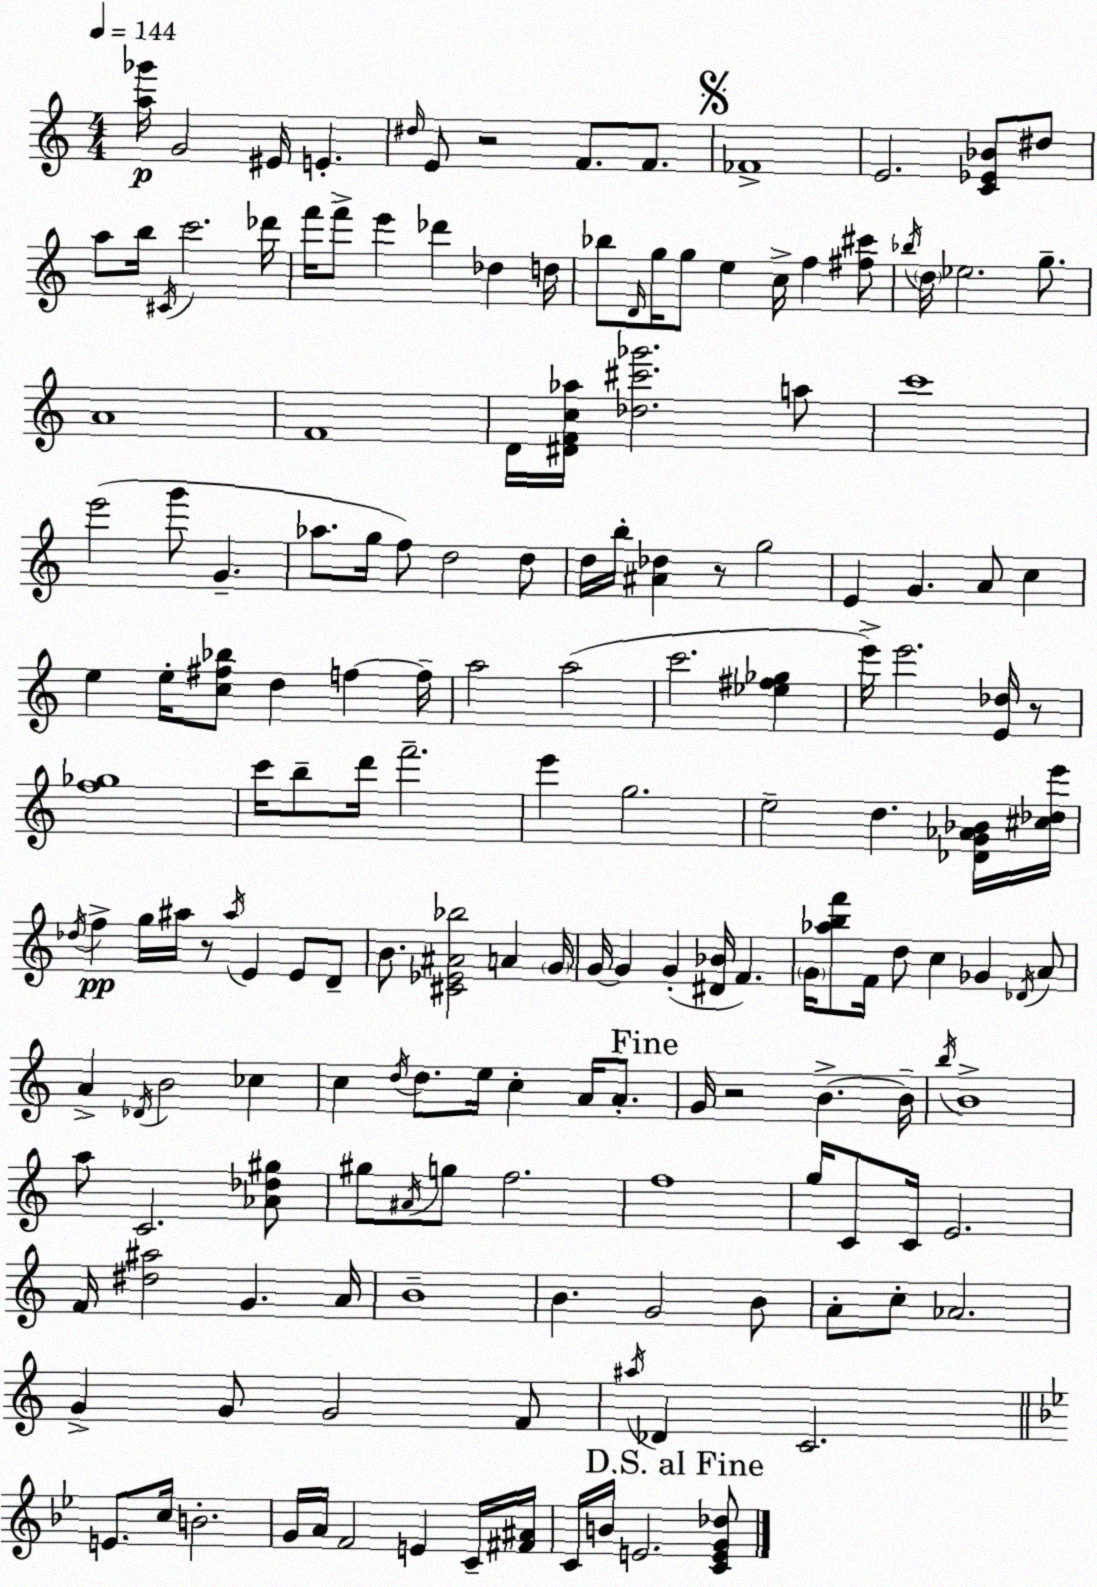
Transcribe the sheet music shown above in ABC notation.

X:1
T:
M:4/4
L:1/8
Q:1/4=144
K:Am
!p![a_g']/2 =G4 ^E/2 .=E3 | {^d/2} E z4 F3/2 F3/2 !segno!| !accent!_F8 | E6 [C_E_B] ^d |
a b/2 {/^C/2} =c'6 _d'/2 | f'/2 !accent!f' e'2 _d'2 _d2 =d/2 | _b {D/2} g/2 g e2 !accent!c/2 f2 [^f^c'] | {/_b/2} d/2 _e6 !tenuto!g3/2 |
A8 | F8 | D/2 [^DFc_a]/2 [_d^c'_g']6 =a | c'8 |
(e'4 g' !tenuto!G3 | _a3/2 g/2 f) d4 d | d/2 .b/2 [^A_d]2 z g4 | E2 G3 A c2 |
e2 .e/2 [c^f_b] d2 =f2- !tenuto!=f/2 | a4 (a4 | c'6 [_e^f_g]2 | !accent!e'/2) e'6 [E_d]/2 z |
[f_g]8 | c'/2 !tenuto!b d'/2 !tenuto!f'6 | e'2 g6 | !tenuto!e4 d3 [_DG_A_B]/2 [^c_de']/2 |
{/_d/2} !pp!!accent!f2 g/2 ^a/2 z {/^a/2} E2 E !tenuto!=D | B3/2 [^C_E^A_b]4 =A2 G/2 | G/2- G2 (.G2 [^D_B]/2 F3) | G/2 [_abf'] F/2 d c2 _G2 {/_D/2} =A |
!accent!A2 {/_D/2} B4 _c2 | c2 {/d/2} d3/2 e/2 .c2 A/2 .A3/2 "^Fine"| G/2 z4 !accent!B3- !tenuto!B/2 | {/b/2} !accent!B8 |
a C6 [_A_d^g] | ^g {/^A/2} =g f6 | f8 | g/2 C C/2 E6 |
F/2 [^d^a]4 G3 =A/2 | !tenuto!B8 | B3 G4 B | .A .c _A6 |
!accent!G2 G G4 F | {/^a/2} _D2 C6 ||
K:Gm
=E3/2 c/2 .=B6 | G/2 A/2 F4 =E2 !tenuto!C/2 [^F^A]/2 | C/2 =B/2 =E6 [C=EG_d] "^D.S. al Fine"|]